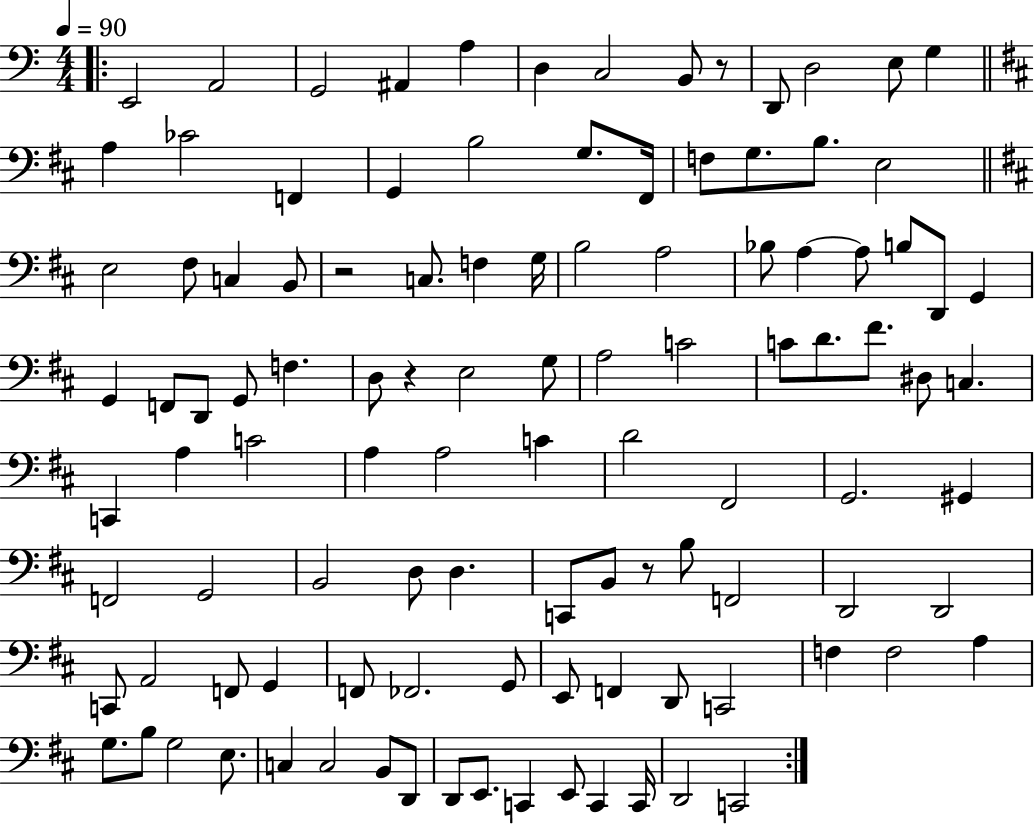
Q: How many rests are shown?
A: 4